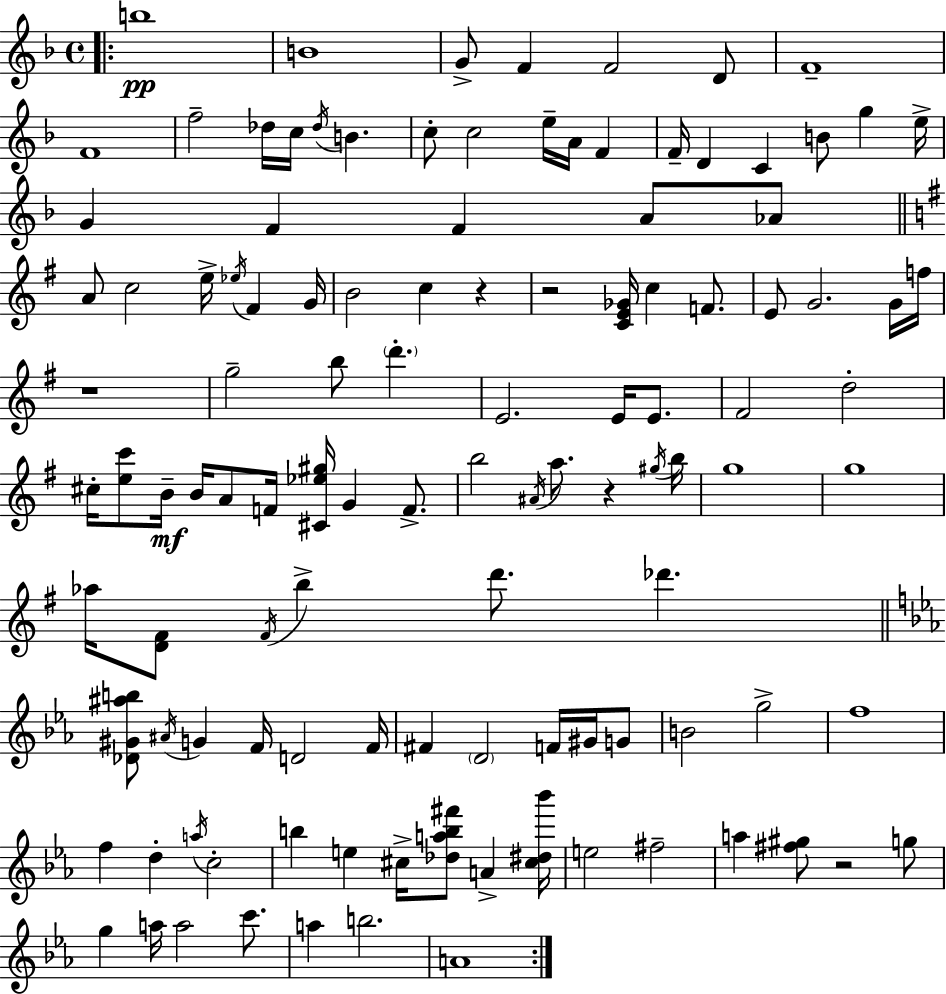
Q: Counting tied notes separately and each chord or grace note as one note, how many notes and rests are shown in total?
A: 115